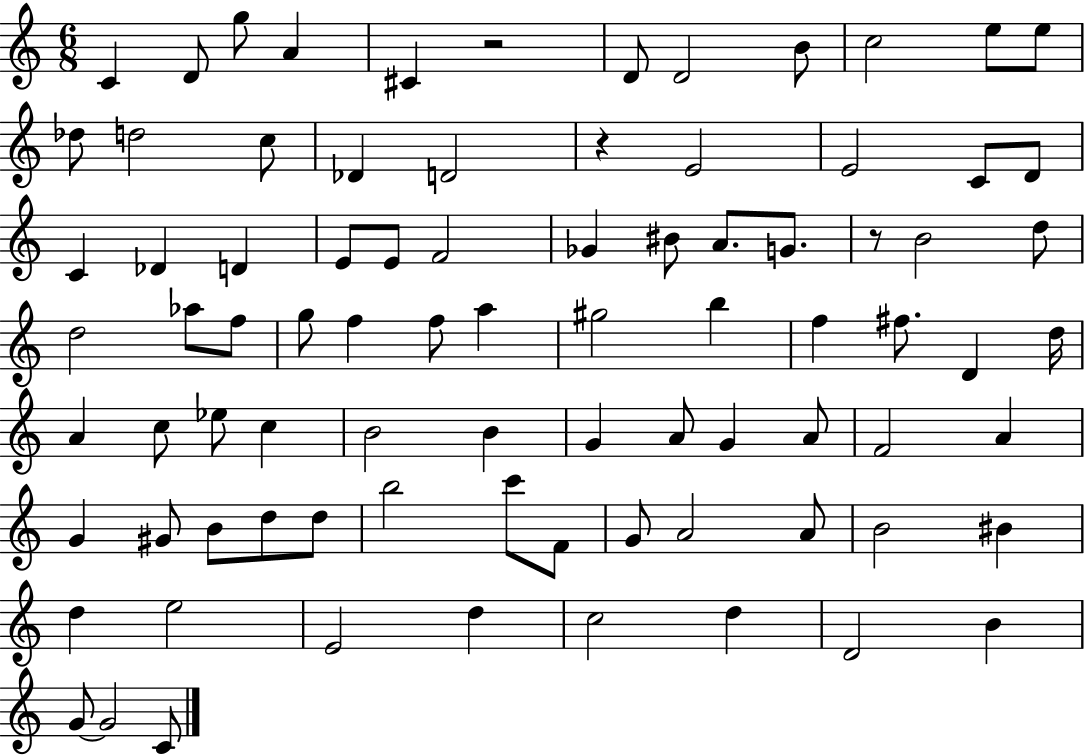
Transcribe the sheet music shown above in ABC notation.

X:1
T:
M:6/8
L:1/8
K:C
C2 D g A2 | ^C2 z4 | D D4 B | c4 e e |
_d =d4 c | _D2 =D4 | z2 E4 | E4 C D |
C2 _D2 =D2 | E E F4 | _G2 ^B A3/2 =G3/2 | z B4 d |
d4 _a f | g f2 f a2 | ^g4 b2 | f2 ^f3/2 D2 d/2 |
A2 c _e c2 | B4 B2 | G2 A G2 A | F4 A2 |
G2 ^G B d d | b4 c' F | G A4 A | B4 ^B2 |
d2 e4 | E4 d2 | c4 d2 | D4 B2 |
G- G4 C |]